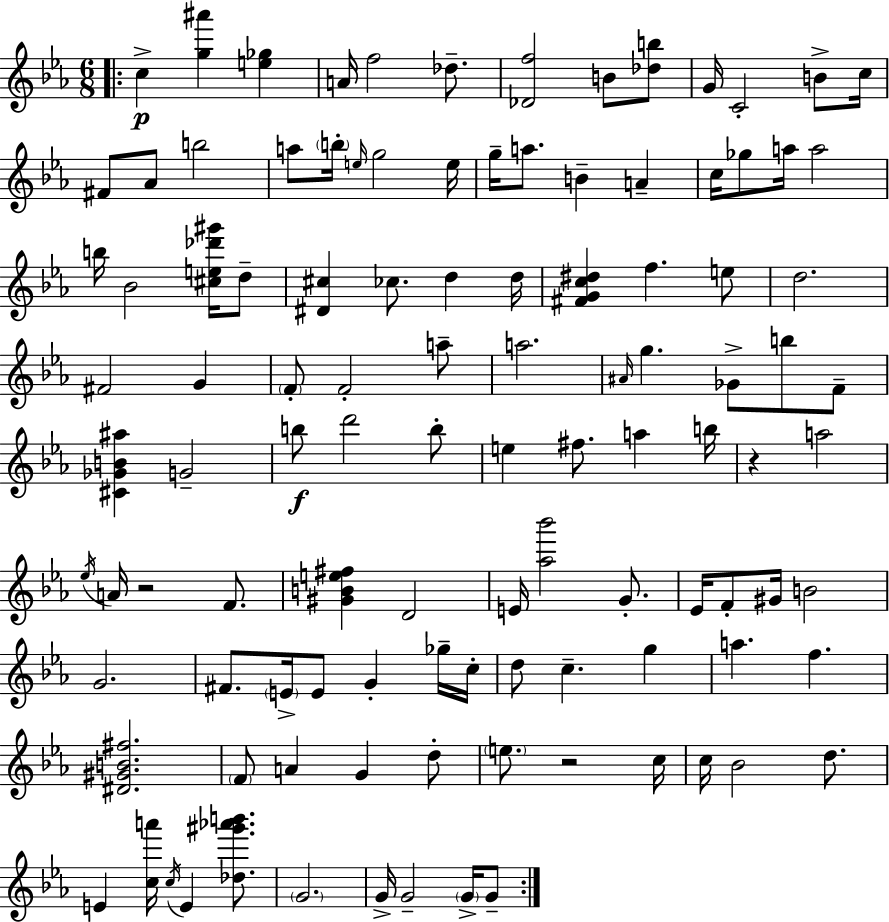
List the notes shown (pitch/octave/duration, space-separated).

C5/q [G5,A#6]/q [E5,Gb5]/q A4/s F5/h Db5/e. [Db4,F5]/h B4/e [Db5,B5]/e G4/s C4/h B4/e C5/s F#4/e Ab4/e B5/h A5/e B5/s {E5/s} G5/h E5/s G5/s A5/e. B4/q A4/q C5/s Gb5/e A5/s A5/h B5/s Bb4/h [C#5,E5,Db6,G#6]/s D5/e [D#4,C#5]/q Cb5/e. D5/q D5/s [F#4,G4,C5,D#5]/q F5/q. E5/e D5/h. F#4/h G4/q F4/e F4/h A5/e A5/h. {A#4/s} G5/q. Gb4/e B5/e F4/e [C#4,Gb4,B4,A#5]/q G4/h B5/e D6/h B5/e E5/q F#5/e. A5/q B5/s R/q A5/h {Eb5/s} A4/s R/h F4/e. [G#4,B4,E5,F#5]/q D4/h E4/s [Ab5,Bb6]/h G4/e. Eb4/s F4/e G#4/s B4/h G4/h. F#4/e. E4/s E4/e G4/q Gb5/s C5/s D5/e C5/q. G5/q A5/q. F5/q. [D#4,G#4,B4,F#5]/h. F4/e A4/q G4/q D5/e E5/e. R/h C5/s C5/s Bb4/h D5/e. E4/q [C5,A6]/s {C5/s} E4/q [Db5,G#6,Ab6,B6]/e. G4/h. G4/s G4/h G4/s G4/e